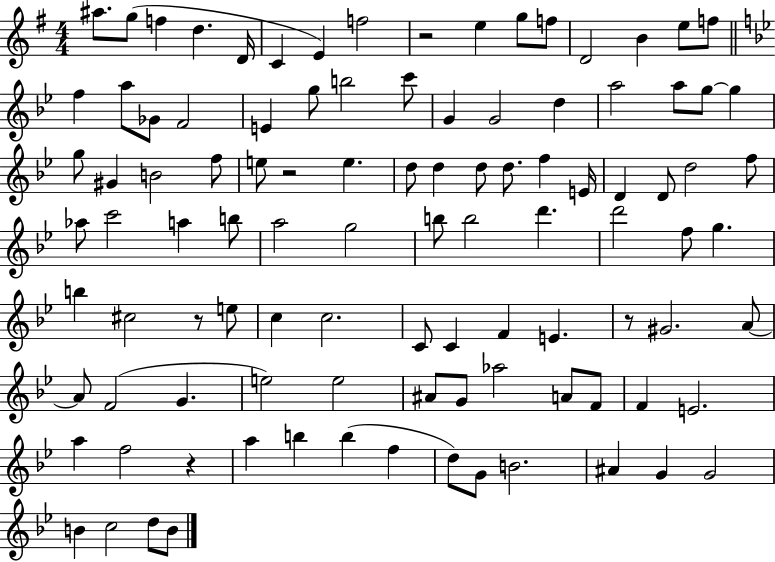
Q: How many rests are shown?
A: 5